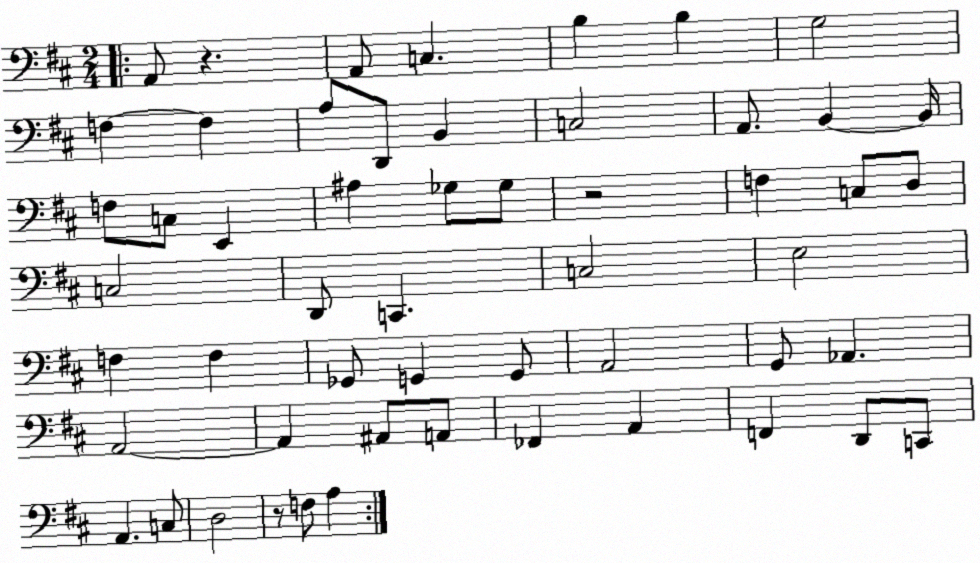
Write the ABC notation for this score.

X:1
T:
M:2/4
L:1/8
K:D clef=bass
|: A,, z3 | A,, =C,3 | B,2 B,2 | G,4 |
=F,2- =F,2 | A, D,, B,,2 | =C,4 | A,,3/2 B,,2- B,,/2 |
=F, =C, E,,2 | ^A,2 _G, _G, | z4 | =F,2 =C, D, |
=C,4 | D,, =C,,3 | =C,4 | E,4 |
=F,2 =F,2 | _G,, =G,,2 =G,, | A,,4 | G,, _A,,3 |
A,,4- | A,,2 ^A,, =A,, | _F,,2 A,,2 | =F,,2 D,, =C,, |
A,,3 =C, | D,4 | z =F, A,2 :|